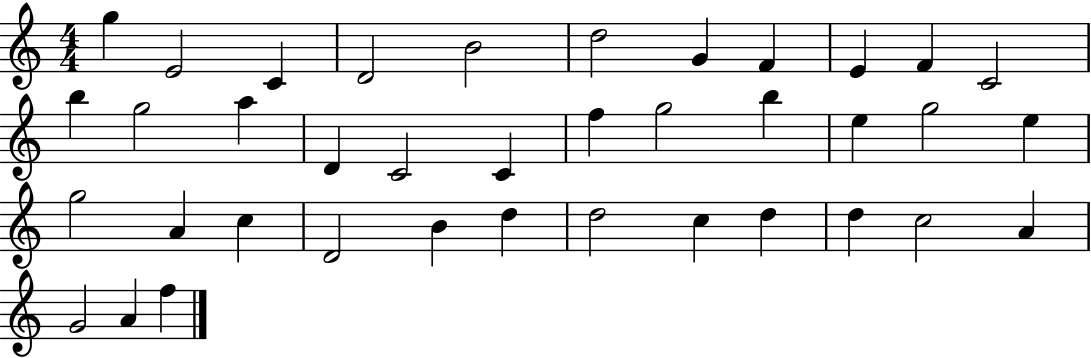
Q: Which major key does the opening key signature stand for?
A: C major